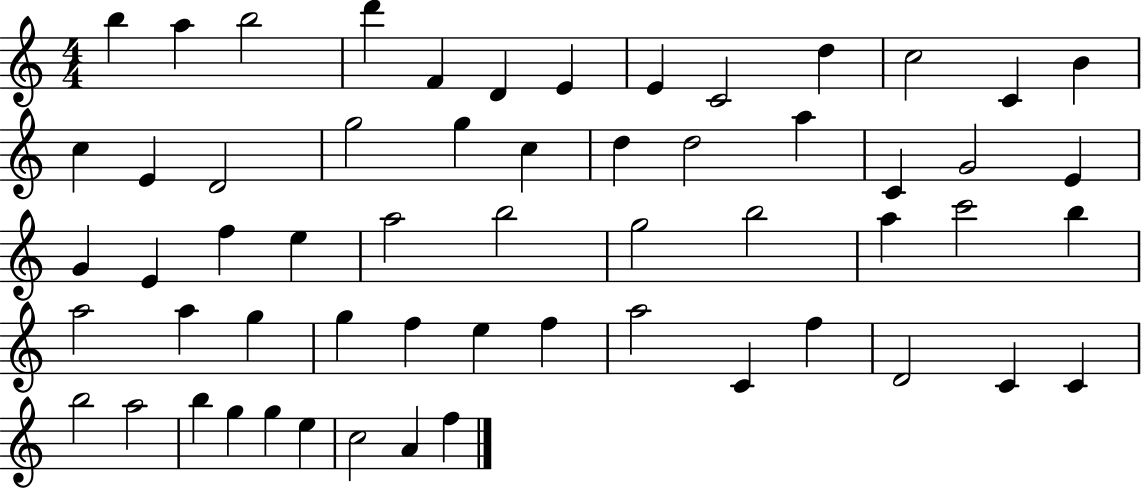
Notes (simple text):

B5/q A5/q B5/h D6/q F4/q D4/q E4/q E4/q C4/h D5/q C5/h C4/q B4/q C5/q E4/q D4/h G5/h G5/q C5/q D5/q D5/h A5/q C4/q G4/h E4/q G4/q E4/q F5/q E5/q A5/h B5/h G5/h B5/h A5/q C6/h B5/q A5/h A5/q G5/q G5/q F5/q E5/q F5/q A5/h C4/q F5/q D4/h C4/q C4/q B5/h A5/h B5/q G5/q G5/q E5/q C5/h A4/q F5/q